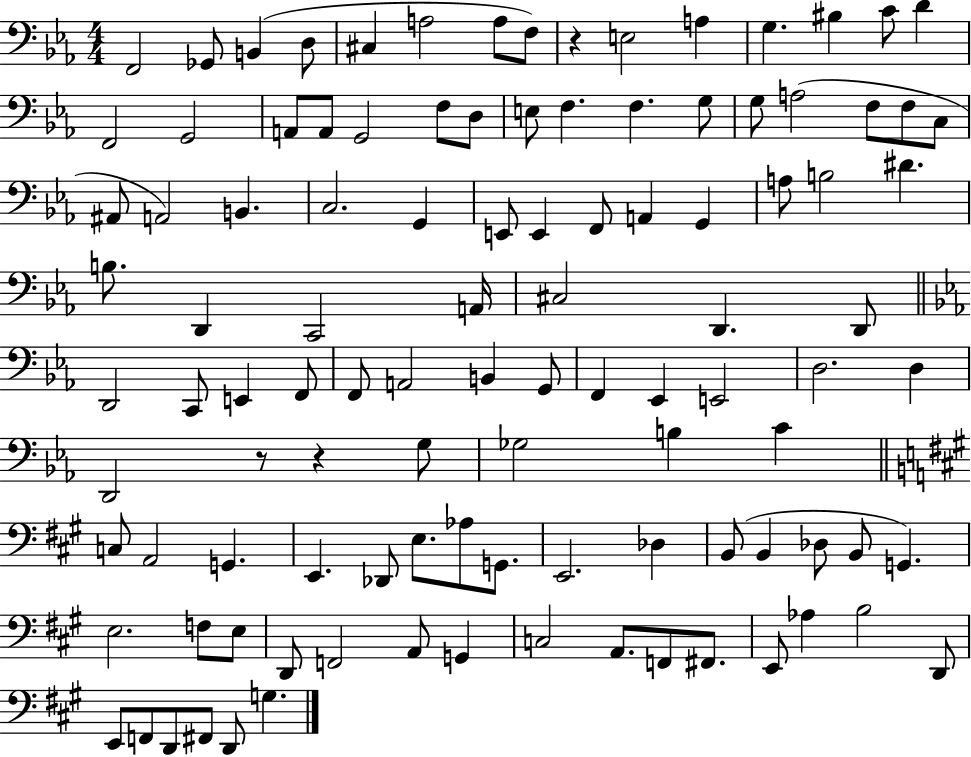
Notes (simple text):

F2/h Gb2/e B2/q D3/e C#3/q A3/h A3/e F3/e R/q E3/h A3/q G3/q. B#3/q C4/e D4/q F2/h G2/h A2/e A2/e G2/h F3/e D3/e E3/e F3/q. F3/q. G3/e G3/e A3/h F3/e F3/e C3/e A#2/e A2/h B2/q. C3/h. G2/q E2/e E2/q F2/e A2/q G2/q A3/e B3/h D#4/q. B3/e. D2/q C2/h A2/s C#3/h D2/q. D2/e D2/h C2/e E2/q F2/e F2/e A2/h B2/q G2/e F2/q Eb2/q E2/h D3/h. D3/q D2/h R/e R/q G3/e Gb3/h B3/q C4/q C3/e A2/h G2/q. E2/q. Db2/e E3/e. Ab3/e G2/e. E2/h. Db3/q B2/e B2/q Db3/e B2/e G2/q. E3/h. F3/e E3/e D2/e F2/h A2/e G2/q C3/h A2/e. F2/e F#2/e. E2/e Ab3/q B3/h D2/e E2/e F2/e D2/e F#2/e D2/e G3/q.